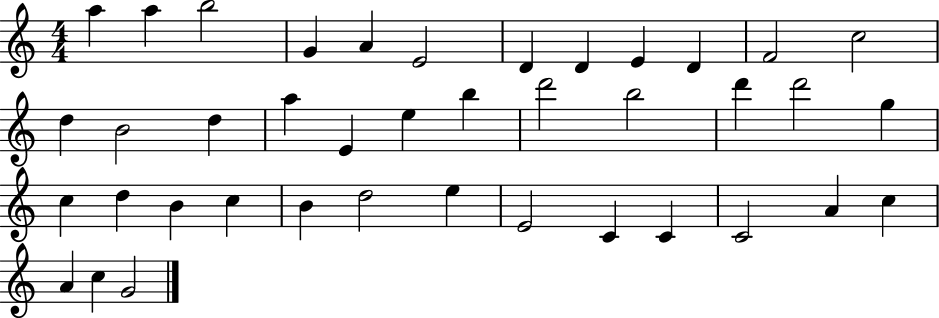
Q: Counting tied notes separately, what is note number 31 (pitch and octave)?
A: E5